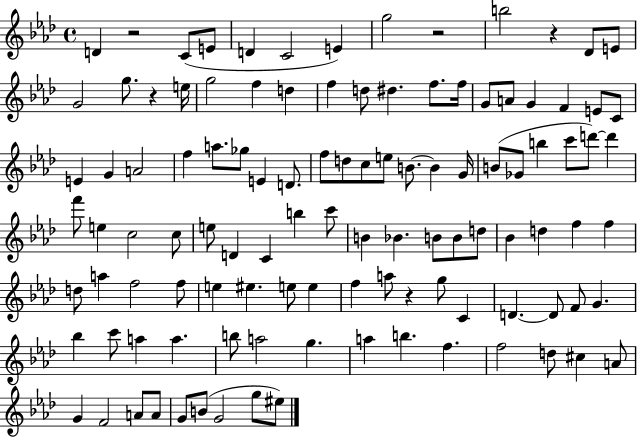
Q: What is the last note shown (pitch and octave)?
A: E#5